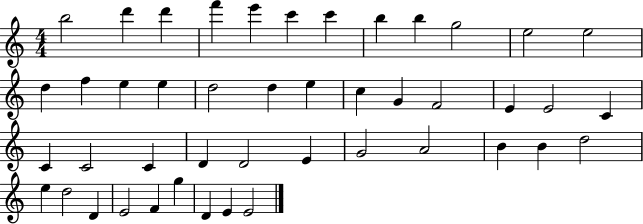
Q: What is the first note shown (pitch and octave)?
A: B5